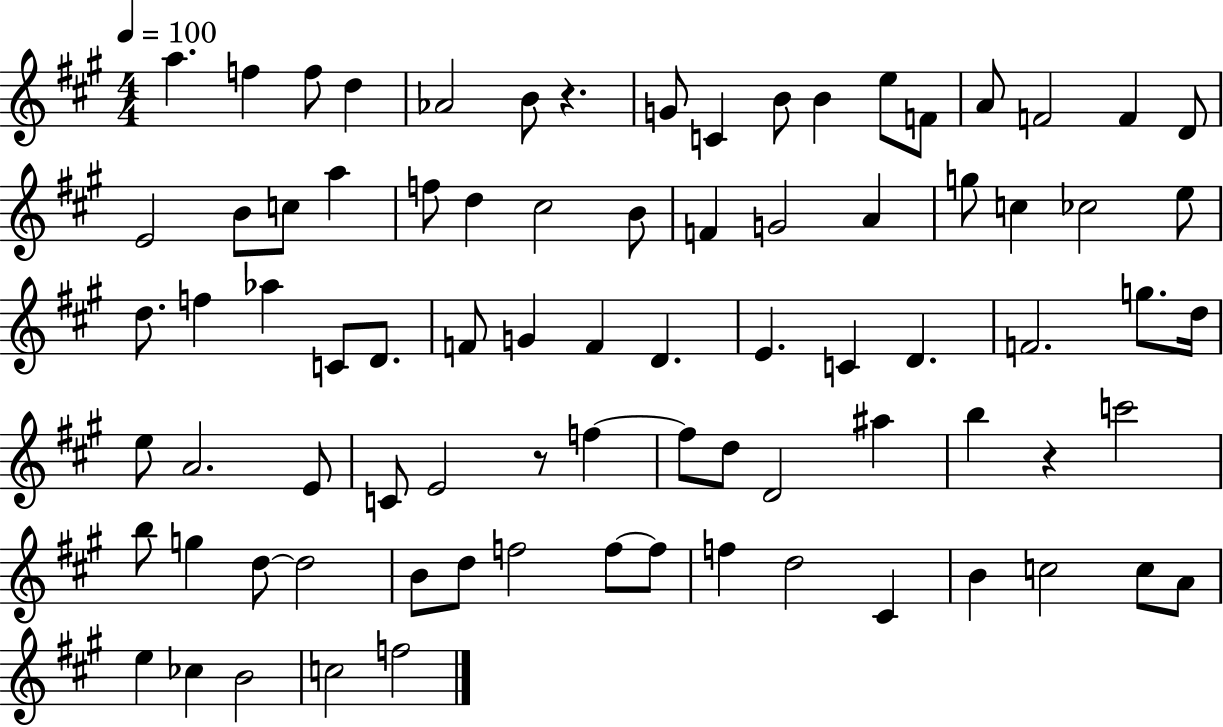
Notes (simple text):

A5/q. F5/q F5/e D5/q Ab4/h B4/e R/q. G4/e C4/q B4/e B4/q E5/e F4/e A4/e F4/h F4/q D4/e E4/h B4/e C5/e A5/q F5/e D5/q C#5/h B4/e F4/q G4/h A4/q G5/e C5/q Cb5/h E5/e D5/e. F5/q Ab5/q C4/e D4/e. F4/e G4/q F4/q D4/q. E4/q. C4/q D4/q. F4/h. G5/e. D5/s E5/e A4/h. E4/e C4/e E4/h R/e F5/q F5/e D5/e D4/h A#5/q B5/q R/q C6/h B5/e G5/q D5/e D5/h B4/e D5/e F5/h F5/e F5/e F5/q D5/h C#4/q B4/q C5/h C5/e A4/e E5/q Cb5/q B4/h C5/h F5/h